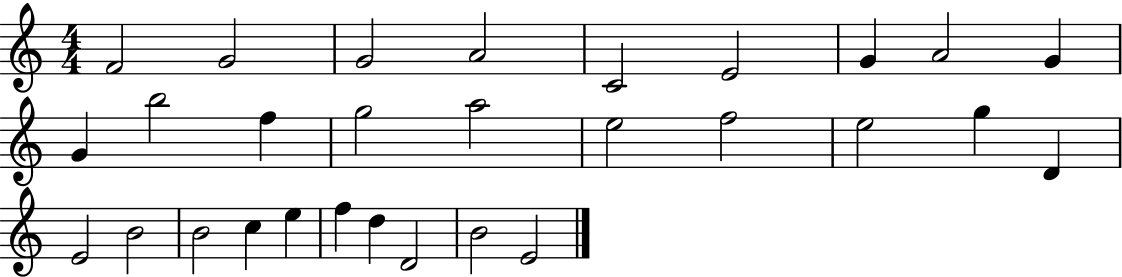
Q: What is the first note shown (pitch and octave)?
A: F4